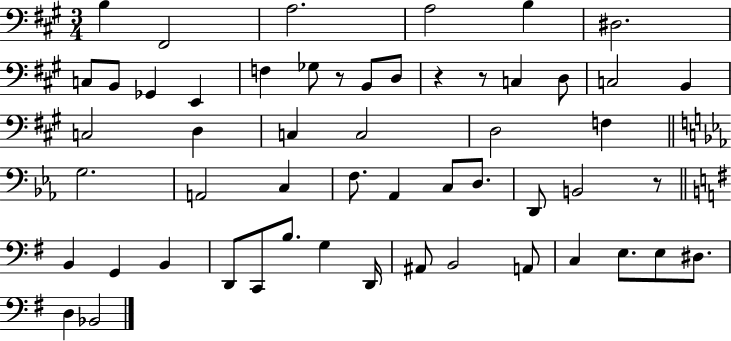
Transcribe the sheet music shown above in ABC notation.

X:1
T:
M:3/4
L:1/8
K:A clef=bass
B,2 F,,4 | A,6 | A,4 B,2 | ^D,6 |
=C, B,, _G,,2 E,,2 | =F,2 _G, z B,, D, | z2 z =C,2 D, | =C,4 B,,2 |
=C,4 D,2 | =C,2 =C,4 | D,4 =F,2 ||
K:Cm clef=bass
G,6 | =A,,4 C,2 | F,3/2 A,,2 C, D,3/2 | D,, =B,,4 z ||
K:G clef=bass
B,,2 G,,2 B,,2 | D,, C,, B,3/2 G,2 D,,/2 | ^A,, B,,4 =A,, | C,2 E,3/2 E, ^D,3/2 |
D,2 _B,,4 |]